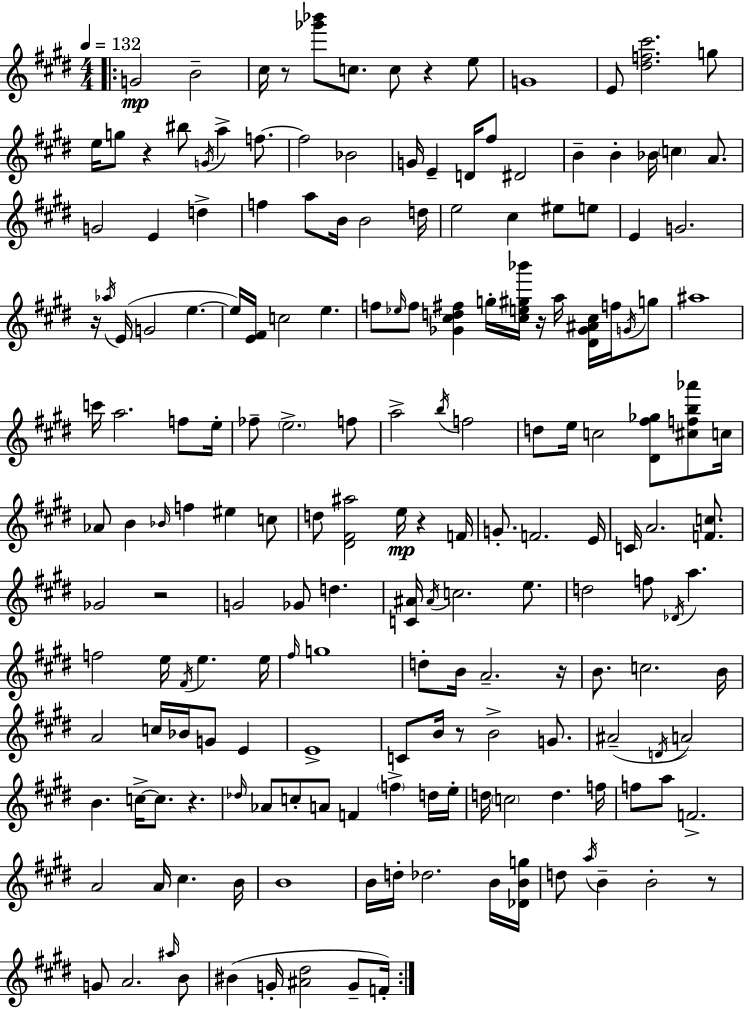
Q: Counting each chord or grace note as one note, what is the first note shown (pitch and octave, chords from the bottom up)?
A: G4